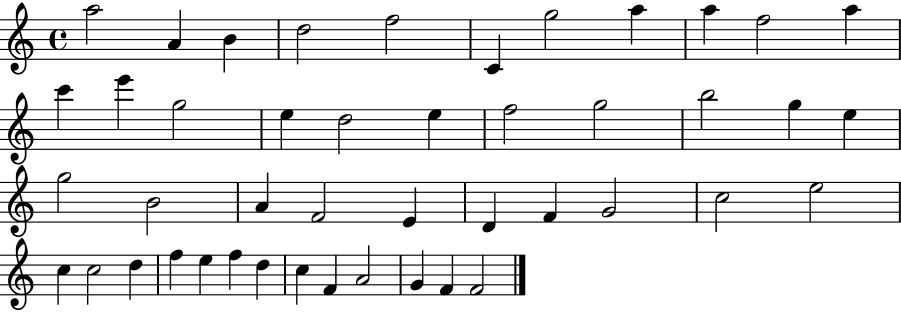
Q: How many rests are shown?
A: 0